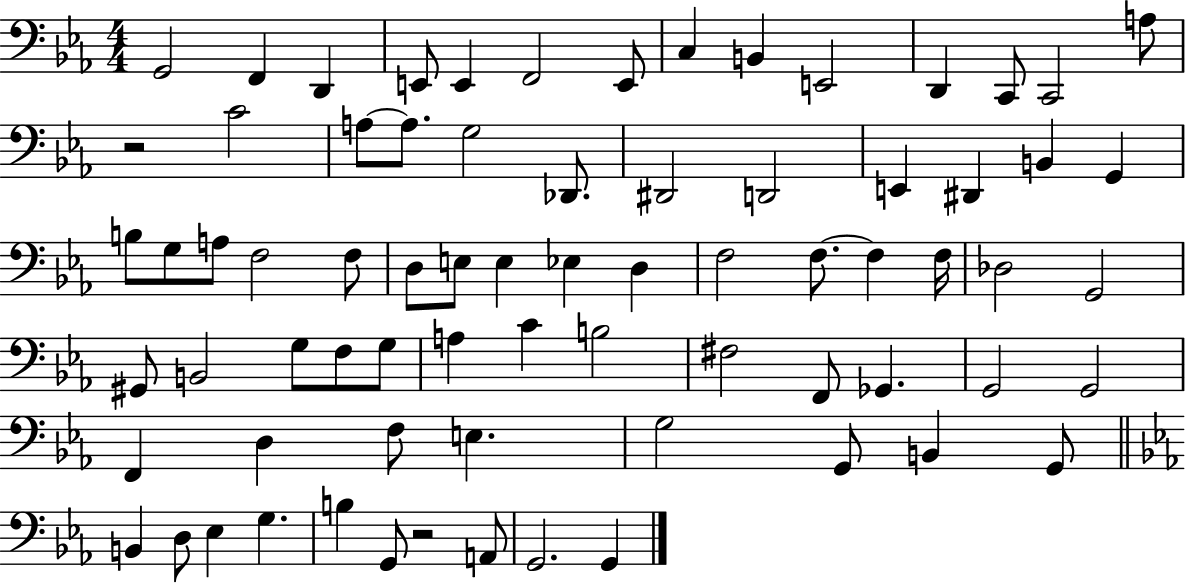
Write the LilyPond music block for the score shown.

{
  \clef bass
  \numericTimeSignature
  \time 4/4
  \key ees \major
  g,2 f,4 d,4 | e,8 e,4 f,2 e,8 | c4 b,4 e,2 | d,4 c,8 c,2 a8 | \break r2 c'2 | a8~ a8. g2 des,8. | dis,2 d,2 | e,4 dis,4 b,4 g,4 | \break b8 g8 a8 f2 f8 | d8 e8 e4 ees4 d4 | f2 f8.~ f4 f16 | des2 g,2 | \break gis,8 b,2 g8 f8 g8 | a4 c'4 b2 | fis2 f,8 ges,4. | g,2 g,2 | \break f,4 d4 f8 e4. | g2 g,8 b,4 g,8 | \bar "||" \break \key c \minor b,4 d8 ees4 g4. | b4 g,8 r2 a,8 | g,2. g,4 | \bar "|."
}